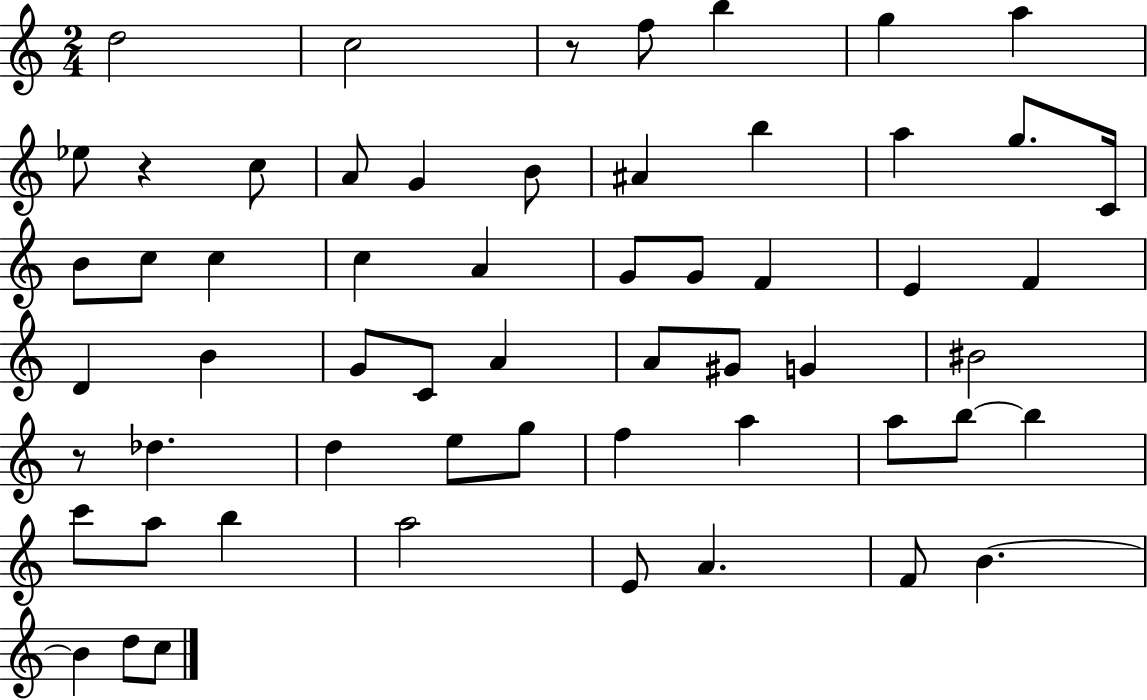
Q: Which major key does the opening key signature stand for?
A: C major